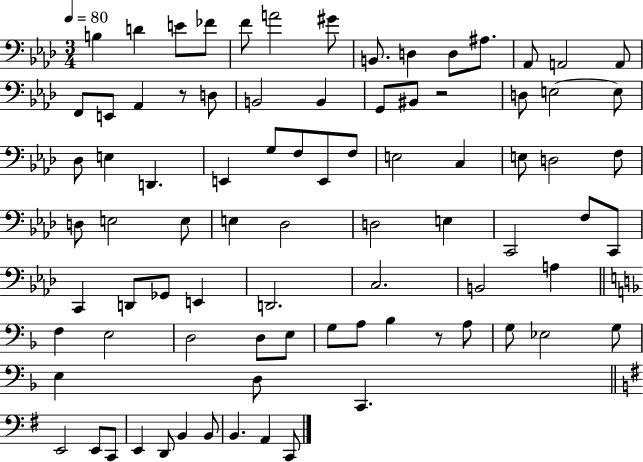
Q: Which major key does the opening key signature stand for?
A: Ab major